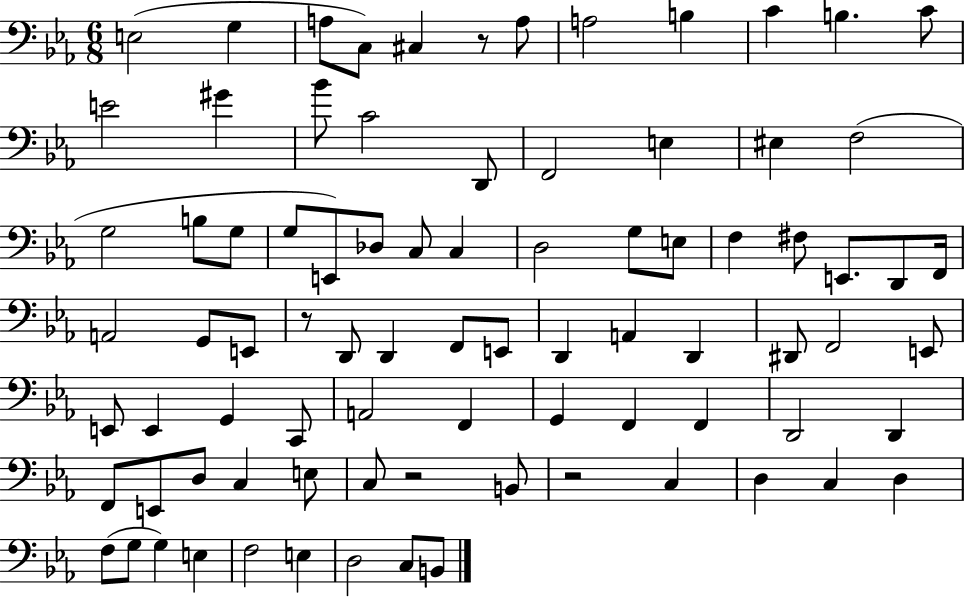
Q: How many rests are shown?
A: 4